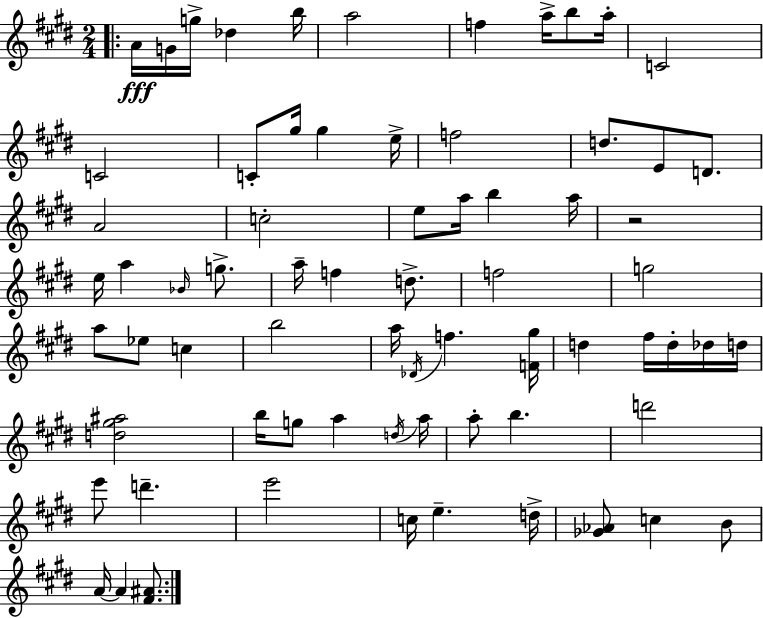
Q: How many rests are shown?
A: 1